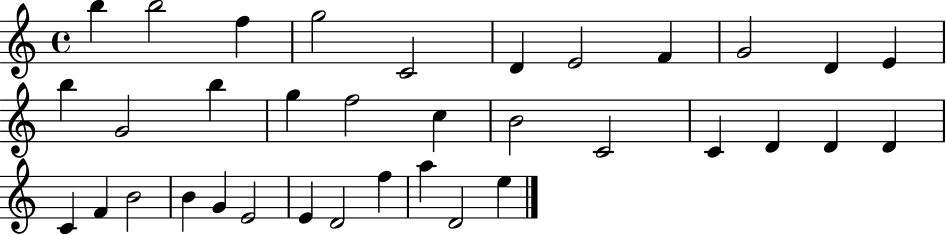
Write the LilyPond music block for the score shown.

{
  \clef treble
  \time 4/4
  \defaultTimeSignature
  \key c \major
  b''4 b''2 f''4 | g''2 c'2 | d'4 e'2 f'4 | g'2 d'4 e'4 | \break b''4 g'2 b''4 | g''4 f''2 c''4 | b'2 c'2 | c'4 d'4 d'4 d'4 | \break c'4 f'4 b'2 | b'4 g'4 e'2 | e'4 d'2 f''4 | a''4 d'2 e''4 | \break \bar "|."
}